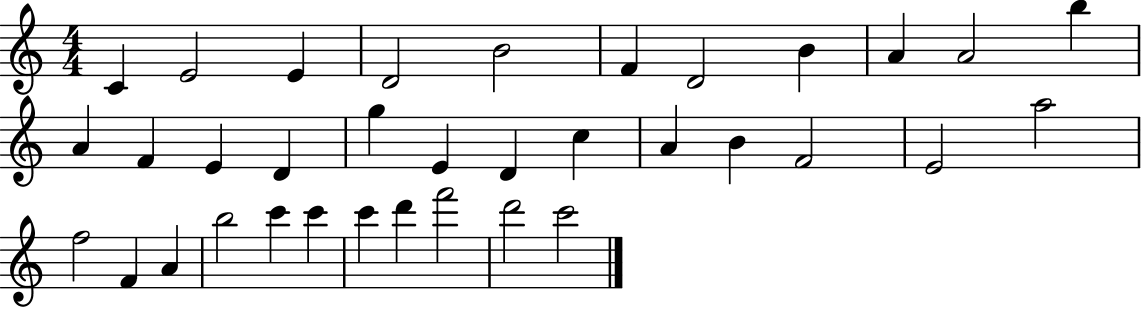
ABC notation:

X:1
T:
M:4/4
L:1/8
K:C
C2 E4 E2 | D4 B4 | F2 D4 B2 | A2 A4 b2 |
A2 F2 E2 D2 | g2 E2 D2 c2 | A2 B2 F4 | E4 a4 |
f4 F2 A2 | b4 c'2 c'2 | c'2 d'2 f'4 | d'4 c'4 |]